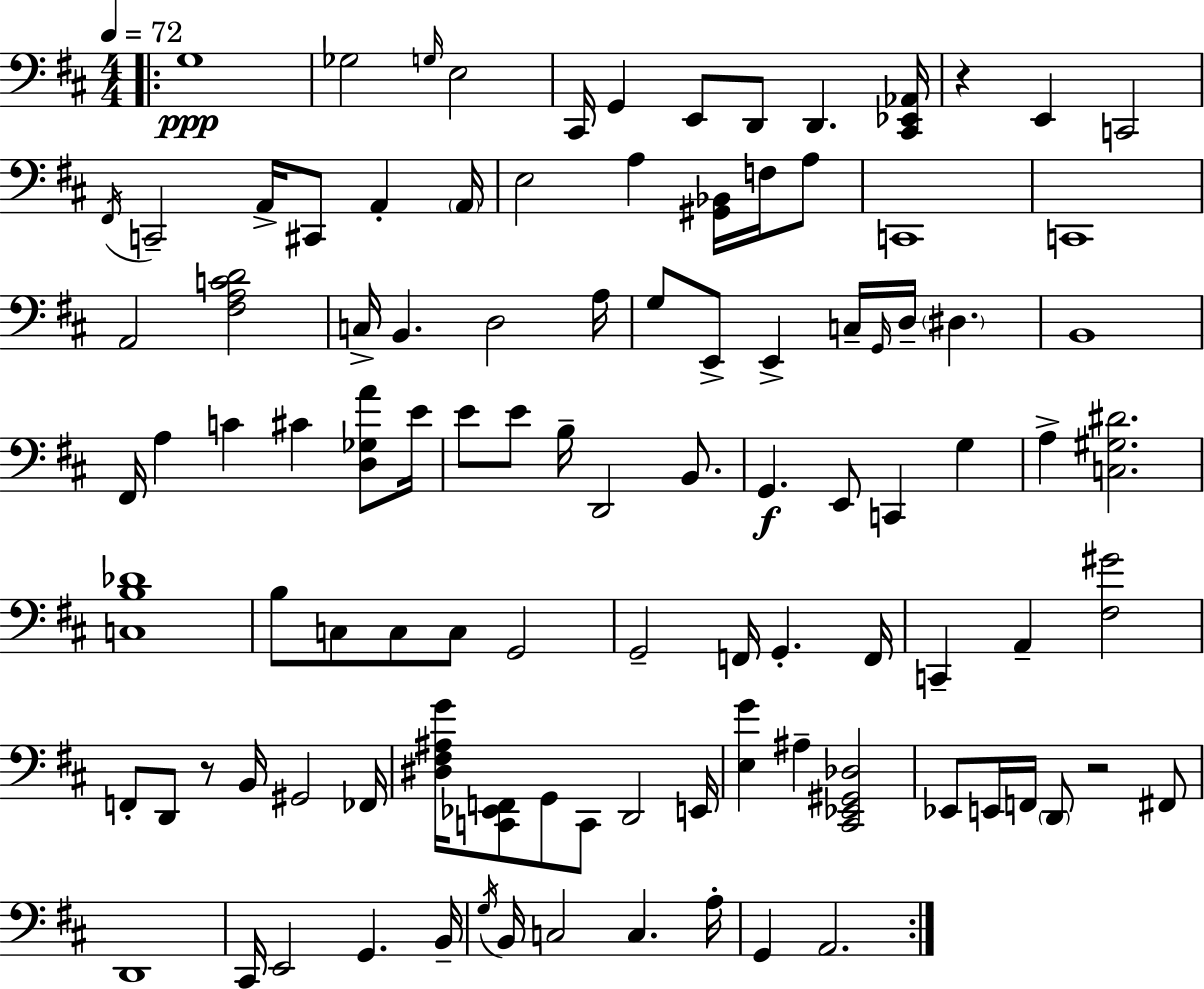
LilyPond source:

{
  \clef bass
  \numericTimeSignature
  \time 4/4
  \key d \major
  \tempo 4 = 72
  \repeat volta 2 { \bar ".|:" g1\ppp | ges2 \grace { g16 } e2 | cis,16 g,4 e,8 d,8 d,4. <cis, ees, aes,>16 | r4 e,4 c,2 | \break \acciaccatura { fis,16 } c,2-- a,16-> cis,8 a,4-. \parenthesize a,16 | e2 a4 <gis, bes,>16 f16 a8 | c,1 | c,1 | \break a,2 <fis a c' d'>2 | c16-> b,4. d2 a16 | g8 e,8-> e,4-> c16-- \grace { g,16 } d16-- \parenthesize dis4. | b,1 | \break fis,16 a4 c'4 cis'4 <d ges a'>8 e'16 | e'8 e'8 b16-- d,2 b,8. | g,4.\f e,8 c,4 g4 | a4-> <c gis dis'>2. | \break <c b des'>1 | b8 c8 c8 c8 g,2 | g,2-- f,16 g,4.-. f,16 | c,4-- a,4-- <fis gis'>2 | \break f,8-. d,8 r8 b,16 gis,2 fes,16 | <dis fis ais g'>16 <c, ees, f,>8 g,8 c,8 d,2 e,16 | <e g'>4 ais4-- <cis, ees, gis, des>2 | ees,8 e,16 f,16 \parenthesize d,8 r2 fis,8 | \break d,1 | cis,16 e,2 g,4. b,16-- | \acciaccatura { g16 } b,16 c2 c4. a16-. | g,4 a,2. | \break }
}